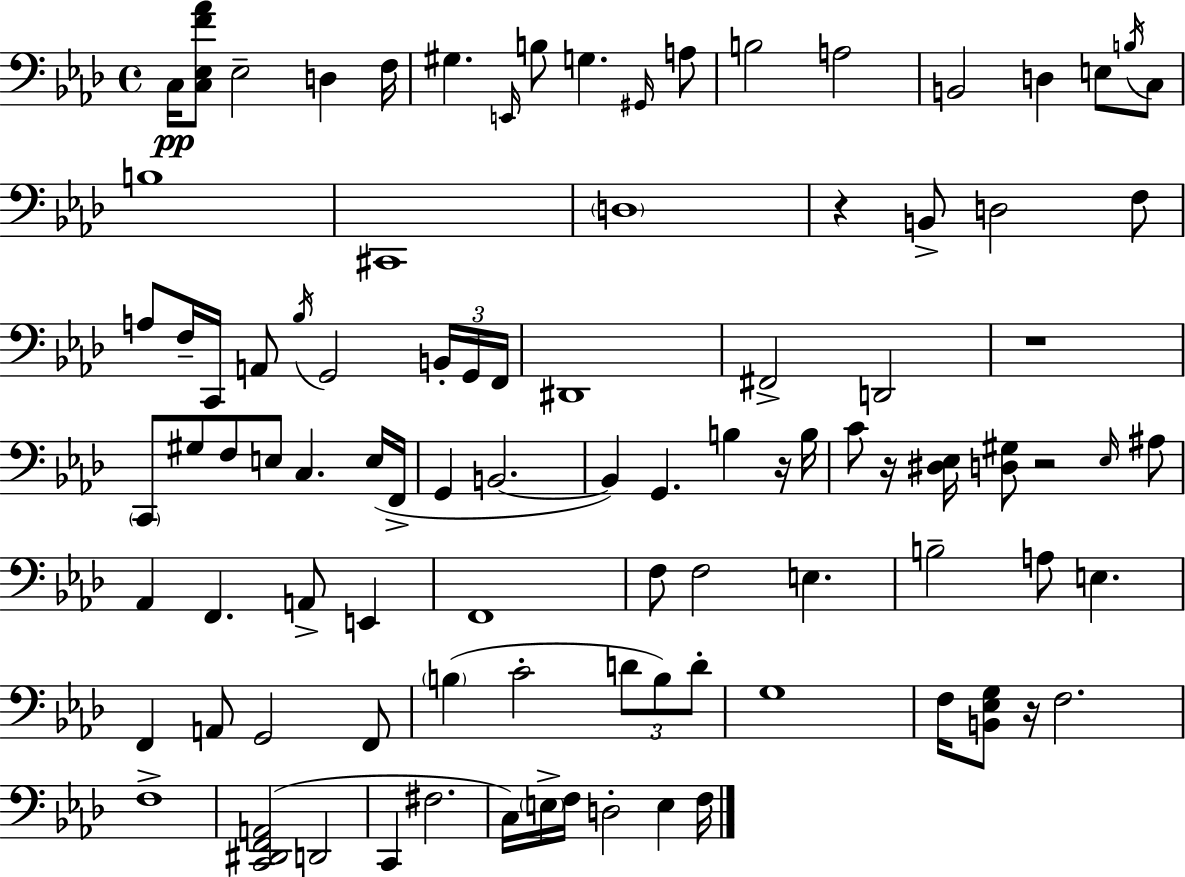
C3/s [C3,Eb3,F4,Ab4]/e Eb3/h D3/q F3/s G#3/q. {E2/s} B3/e G3/q. {G#2/s} A3/e B3/h A3/h B2/h D3/q E3/e {B3/s} C3/e B3/w C#2/w D3/w R/q B2/e D3/h F3/e A3/e F3/s C2/s A2/e {Bb3/s} G2/h 3(B2/s G2/s F2/s) D#2/w F#2/h D2/h R/w C2/e G#3/e F3/e E3/e C3/q. E3/s F2/s G2/q B2/h. B2/q G2/q. B3/q R/s B3/s C4/e R/s [D#3,Eb3]/s [D3,G#3]/e R/h {Eb3/s} A#3/e Ab2/q F2/q. A2/e E2/q F2/w F3/e F3/h E3/q. B3/h A3/e E3/q. F2/q A2/e G2/h F2/e B3/q C4/h 3(D4/e B3/e D4/e) G3/w F3/s [B2,Eb3,G3]/e R/s F3/h. F3/w [C2,D#2,F2,A2]/h D2/h C2/q F#3/h. C3/s E3/s F3/s D3/h E3/q F3/s